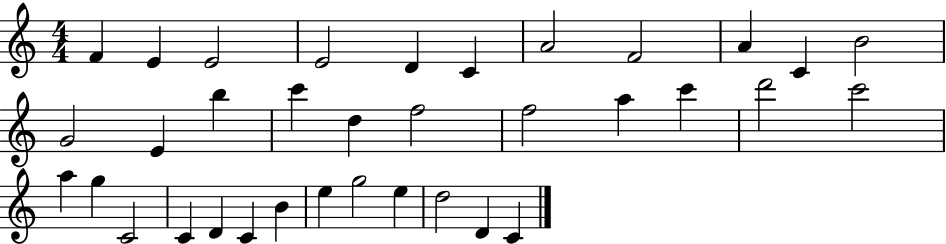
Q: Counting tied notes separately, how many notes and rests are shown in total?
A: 35